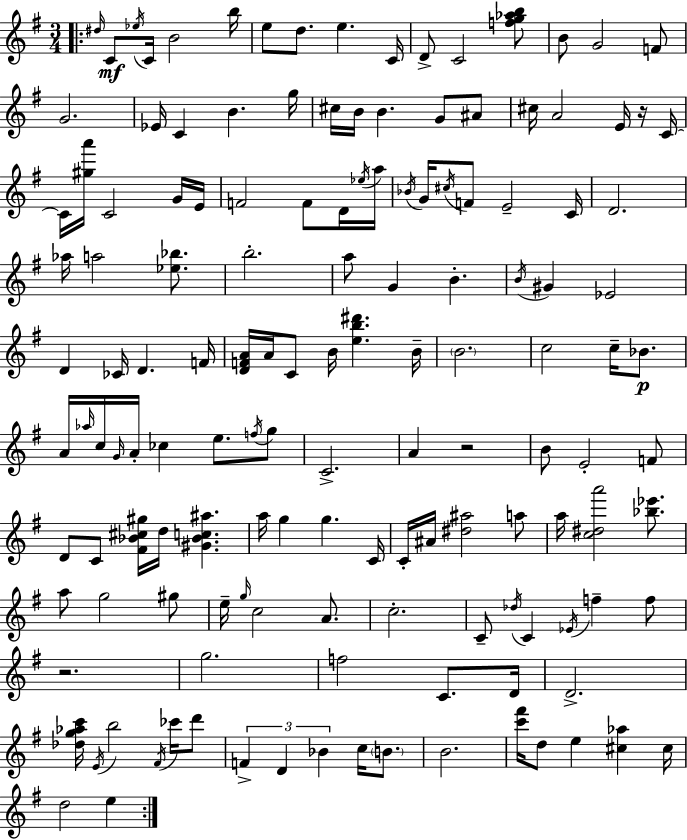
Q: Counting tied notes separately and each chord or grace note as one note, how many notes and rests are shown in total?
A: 142